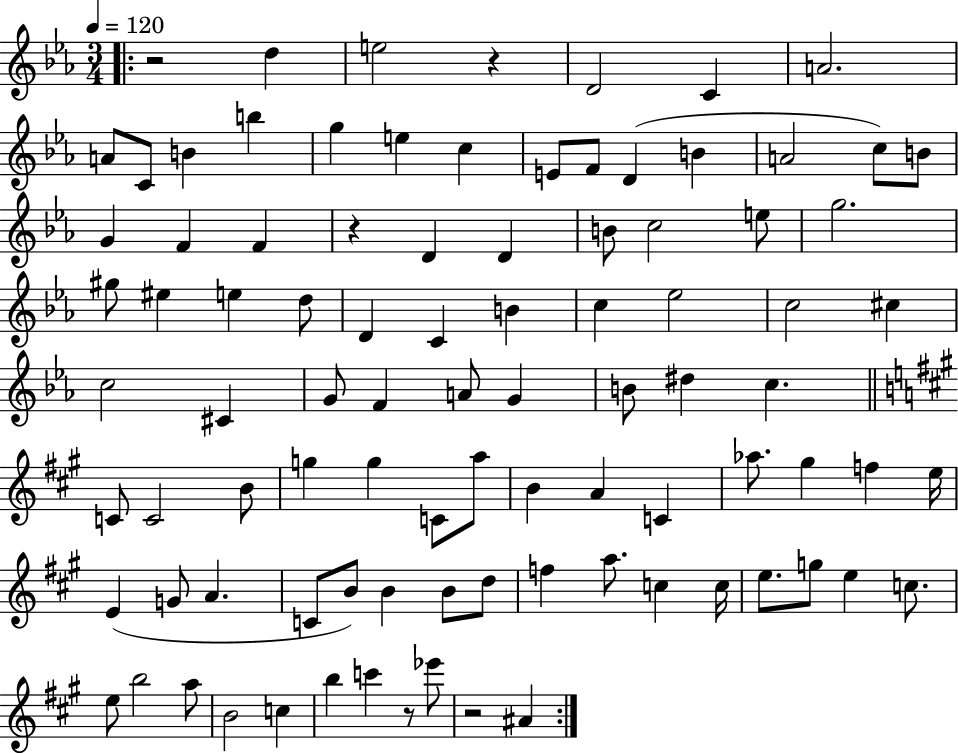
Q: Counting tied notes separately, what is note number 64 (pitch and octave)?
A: G4